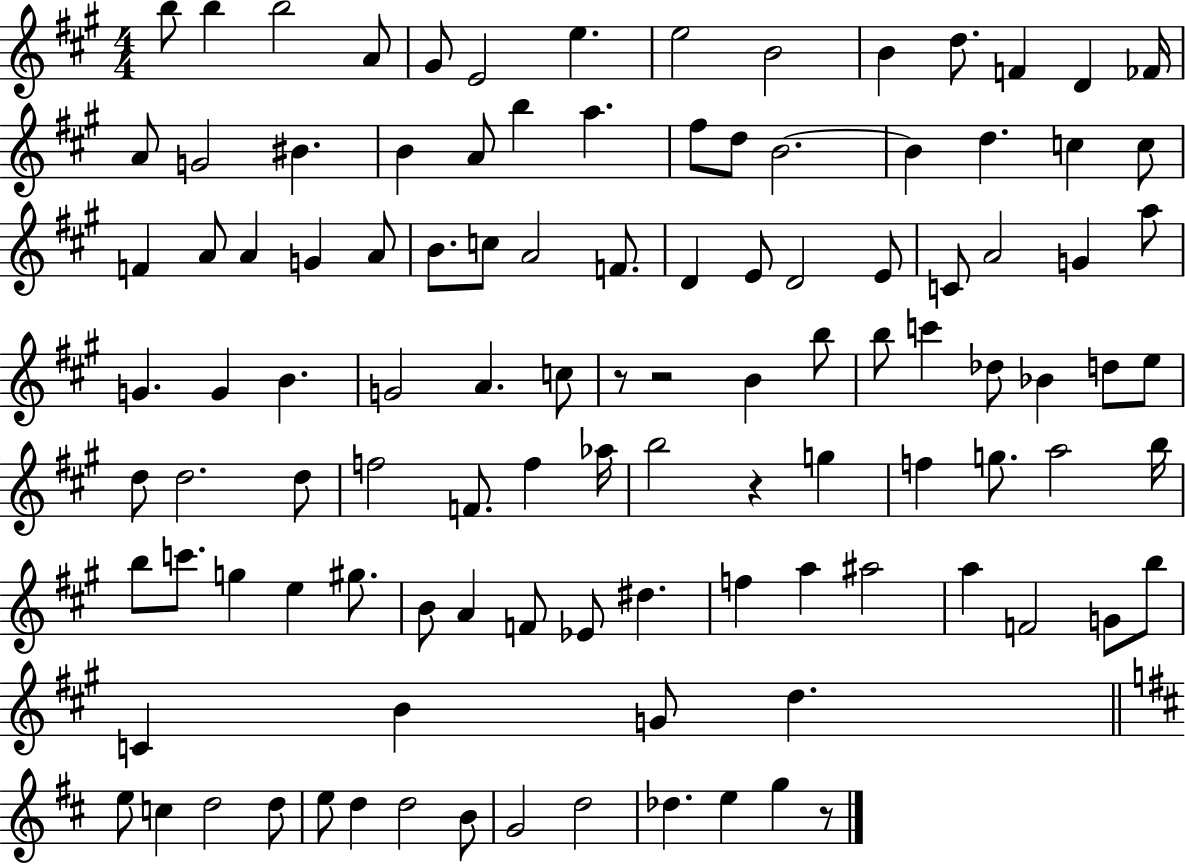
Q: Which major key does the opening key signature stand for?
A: A major